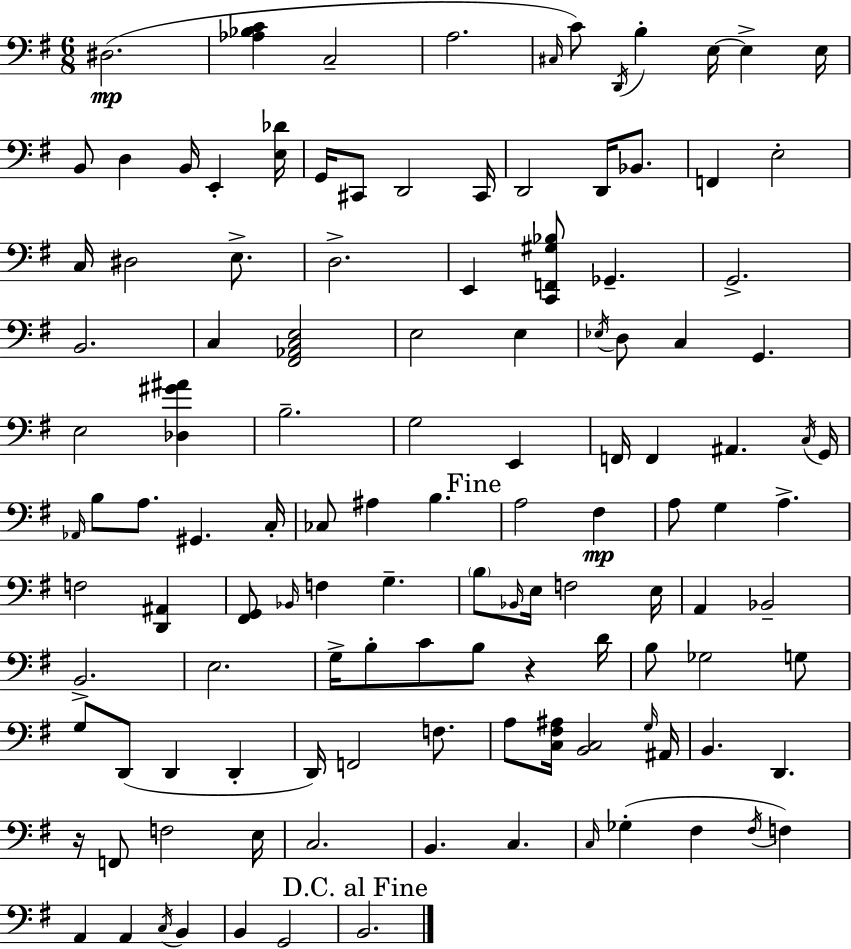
{
  \clef bass
  \numericTimeSignature
  \time 6/8
  \key g \major
  dis2.(\mp | <aes bes c'>4 c2-- | a2. | \grace { cis16 } c'8) \acciaccatura { d,16 } b4-. e16~ e4-> e16 | \break b,8 d4 b,16 e,4-. <e des'>16 | g,16 cis,8 d,2 cis,16 | d,2 d,16 bes,8. | f,4 e2-. | \break c16 dis2 e8.-> | d2.-> | e,4 <c, f, gis bes>8 ges,4.-- | g,2.-> | \break b,2. | c4 <fis, aes, c e>2 | e2 e4 | \acciaccatura { ees16 } d8 c4 g,4. | \break e2 <des gis' ais'>4 | b2.-- | g2 e,4 | f,16 f,4 ais,4. \acciaccatura { c16 } g,16 | \break \grace { aes,16 } b8 a8. gis,4. c16-. | ces8 ais4 b4. | \once \override Score.RehearsalMark.break-visibility = #begin-of-line-invisible \once \override Score.RehearsalMark.self-alignment-X = #RIGHT \mark "Fine" a2 fis4\mp | a8 g4 a4.-> | \break f2 <d, ais,>4 | <fis, g,>8 \grace { bes,16 } f4 g4.-- | \parenthesize b8 \grace { bes,16 } e16 f2 e16 | a,4 bes,2-- | \break b,2.-> | e2. | g16-> b8-. c'8 b8 r4 d'16 | b8 ges2 g8 | \break g8 d,8( d,4 d,4-. | d,16) f,2 f8. | a8 <c fis ais>16 <b, c>2 \grace { g16 } ais,16 | b,4. d,4. | \break r16 f,8 f2 e16 | c2. | b,4. c4. | \grace { c16 } ges4-.( fis4 \acciaccatura { fis16 }) f4 | \break a,4 a,4 \acciaccatura { c16 } b,4 | b,4 g,2 | b,2. | \once \override Score.RehearsalMark.break-visibility = #begin-of-line-invisible \once \override Score.RehearsalMark.self-alignment-X = #RIGHT \mark "D.C. al Fine" \bar "|."
}